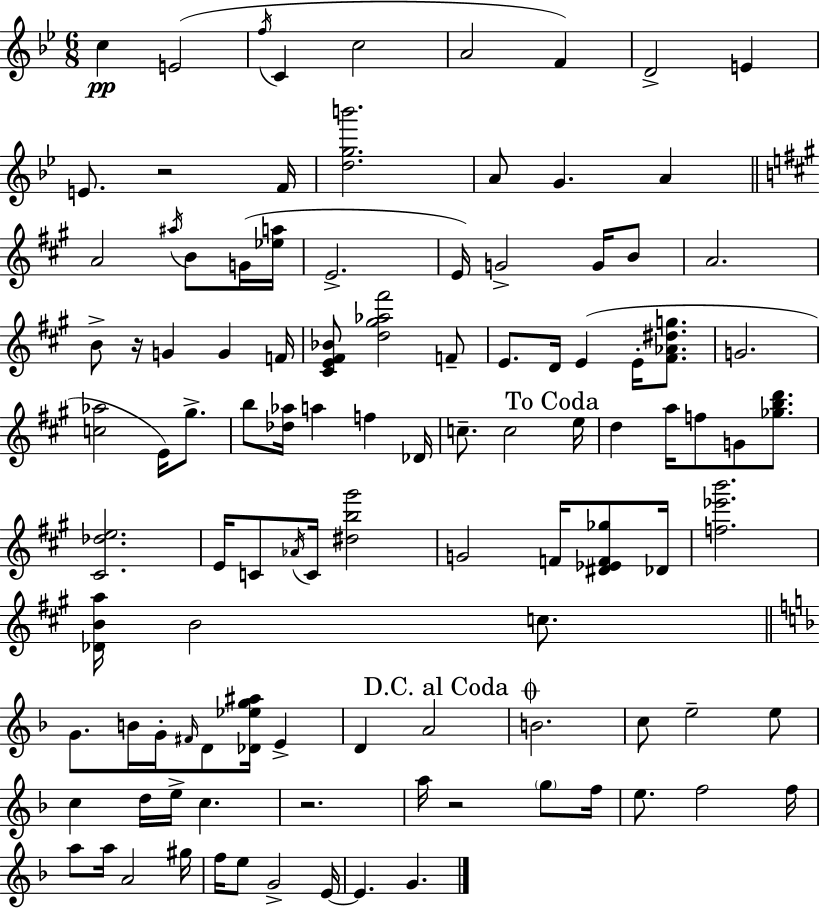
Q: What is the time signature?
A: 6/8